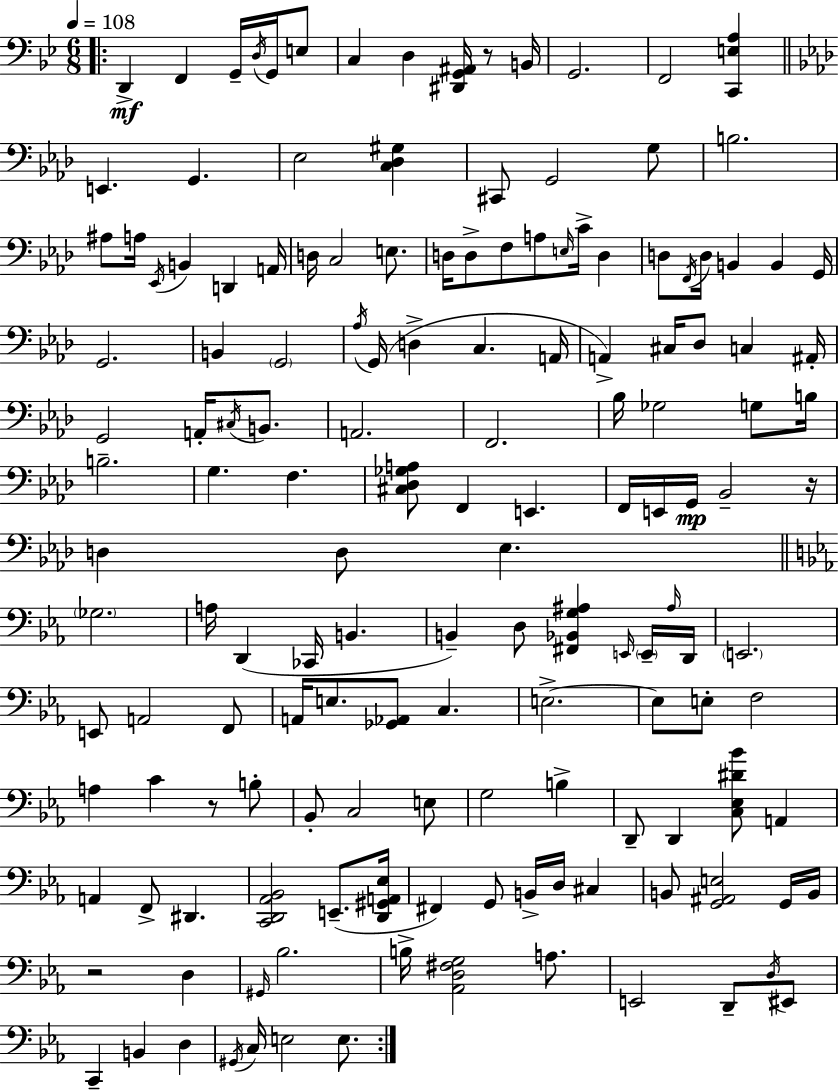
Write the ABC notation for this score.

X:1
T:
M:6/8
L:1/8
Q:1/4=108
K:Gm clef=bass
|: !mf!!accent!D,,2 F,,2 !tenuto!G,,/2 {/D,/2} G,,/2 =E, | C,2 D,2 [^D,,G,,^A,,]/2 z =B,,/2 | G,,6 | F,,4 [C,,=E,A,]2 ||
K:Ab clef=bass
=E,,3 G,,3 | E,4 [C,D,^G,]2 | ^C,, G,,4 G, | =B,6 |
^A, =A,/2 {/E,,/2} =B,,2 =D,,2 =A,,/2 | =D,/2 C,4 =E,3/2 | =D,/2 !accent!=D, F, =A, {=E,/2} !accent!C/2 =D,2 | =D, {/F,,/2} =D,/2 =B,,2 =B,,2 G,,/2 |
G,,6 | =B,,2 G,,4 | {/A,/2} (G,,/2 !accent!=D,2 C,3 =A,,/2 | !accent!=A,,2) ^C,/2 D, =C,2 .^A,,/2 |
G,,4 .=A,,/2 {/^C,/2} =B,,3/2 | =A,,6 | F,,6 | B,/2 _G,4 =G, =B,/2 |
!tenuto!=B,6 | G,3 F,3 | [^C,D,_G,=A,] F,,2 =E,,3 | F,,/2 =E,,/2 !mp!G,,/2 !tenuto!B,,4 z/2 |
=D,2 =D, E,3 ||
K:Cm clef=bass
_G,6 | =A,/2 (D,,2 _C,,/2 =B,,3 | !tenuto!=B,,2) D, [^F,,_B,,G,^A,]2 {=E,,/2} !tenuto!=E,,/2 {^A,/2} D,,/2 | =E,,6 |
=E,, =A,,4 F,, | =A,,/2 =E,3/2 [_G,,_A,,] C,3 | !accent!=E,6- | =E, .=E, F,4 |
=A,2 C2 z .=B, | .B,, C,4 =E, | G,4 !accent!=B,2 | !tenuto!D,, D,,2 [C,E,^DB] =A,,2 |
=A,,2 !accent!F,, ^D,,3 | [C,,D,,A,,B,,]4 (!tenuto!=E,,3/2 [D,,^G,,=A,,_E,]/2 | ^F,,2) G,, !accent!=B,,/2 D,/2 ^C,2 | =B,, [G,,^A,,=E,]4 G,,/2 =B,,/2 |
z4 D,2 | {^G,,/2} B,6 | !accent!=B,/2 [A,,D,^F,G,]4 =A,3/2 | =E,,4 !tenuto!D,, {/D,/2} ^E,, |
!tenuto!C,,2 =B,,2 D,2 | {/^G,,/2} C,/2 =E,4 =E,3/2 :|